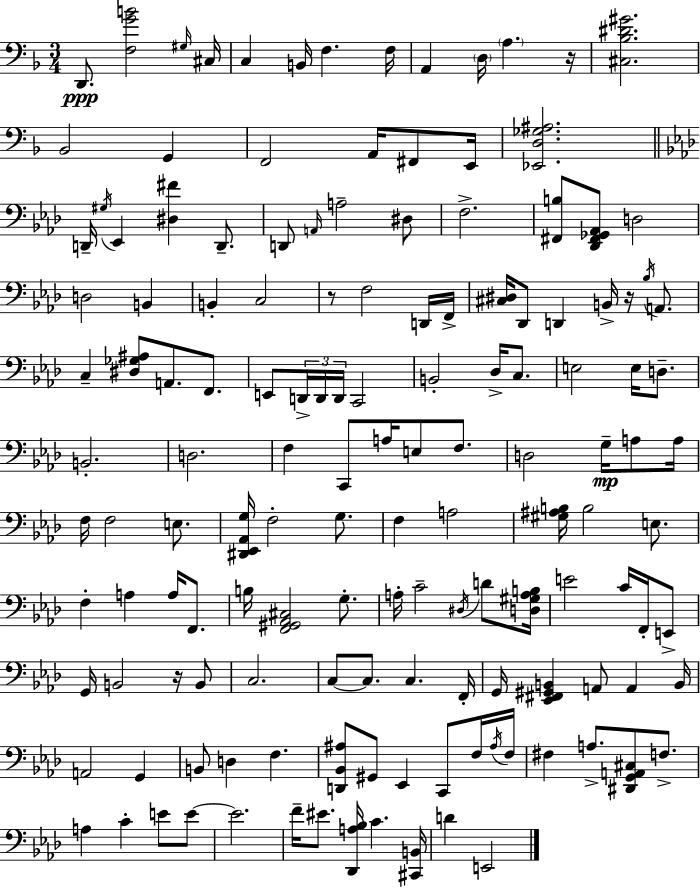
{
  \clef bass
  \numericTimeSignature
  \time 3/4
  \key f \major
  d,8.\ppp <f g' b'>2 \grace { gis16 } cis16 | c4 b,16 f4. f16 | a,4 \parenthesize d16 \parenthesize a4. r16 | <cis bes dis' gis'>2. | \break bes,2 g,4 | f,2 a,16 fis,8 e,16 | <ees, d ges ais>2. | \bar "||" \break \key aes \major d,16-- \acciaccatura { gis16 } ees,4 <dis fis'>4 d,8.-- | d,8 \grace { a,16 } a2-- dis8 | f2.-> | <fis, b>8 <des, fis, ges, aes,>8 d2 | \break d2 b,4 | b,4-. c2 | r8 f2 d,16 f,16-> | <cis dis>16 des,8 d,4 b,16-> r16 \acciaccatura { bes16 } a,8. | \break c4-- <dis ges ais>8 a,8. f,8. | e,8 \tuplet 3/2 { d,16-> d,16 d,16 } c,2 | b,2-. des16-> c8. | e2 e16 d8.-- | \break b,2.-. | d2. | f4 c,8 a16 e8 f8. | d2 g16--\mp a8 a16 | \break f16 f2 e8. | <dis, ees, aes, g>16 f2-. g8. | f4 a2 | <gis ais b>16 b2 e8. | \break f4-. a4 a16 f,8. | b16 <f, gis, aes, cis>2 g8.-. | a16-. c'2-- \acciaccatura { dis16 } d'8 <d gis a b>16 | e'2 c'16 f,16-. e,8-> | \break g,16 b,2 r16 b,8 | c2. | c8~ c8. c4. f,16-. | g,16 <ees, fis, gis, b,>4 a,8 a,4 b,16 | \break a,2 g,4 | b,8 d4 f4. | <d, bes, ais>8 gis,8 ees,4 c,8 f16 \acciaccatura { ais16 } f16 | fis4 a8.-> <dis, g, a, cis>8 f8.-> | \break a4 c'4-. e'8 e'8~ | e'2. | f'16-- eis'8. <des, a bes>16 c'4. <cis, b,>16 | d'4 e,2 | \break \bar "|."
}